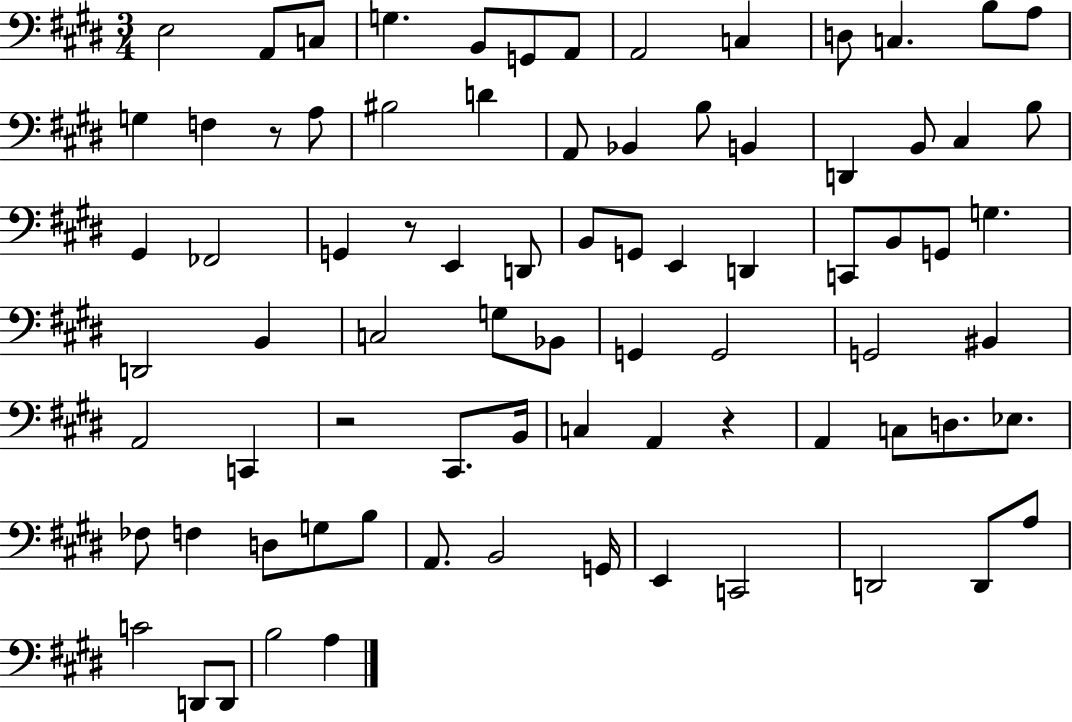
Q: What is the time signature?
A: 3/4